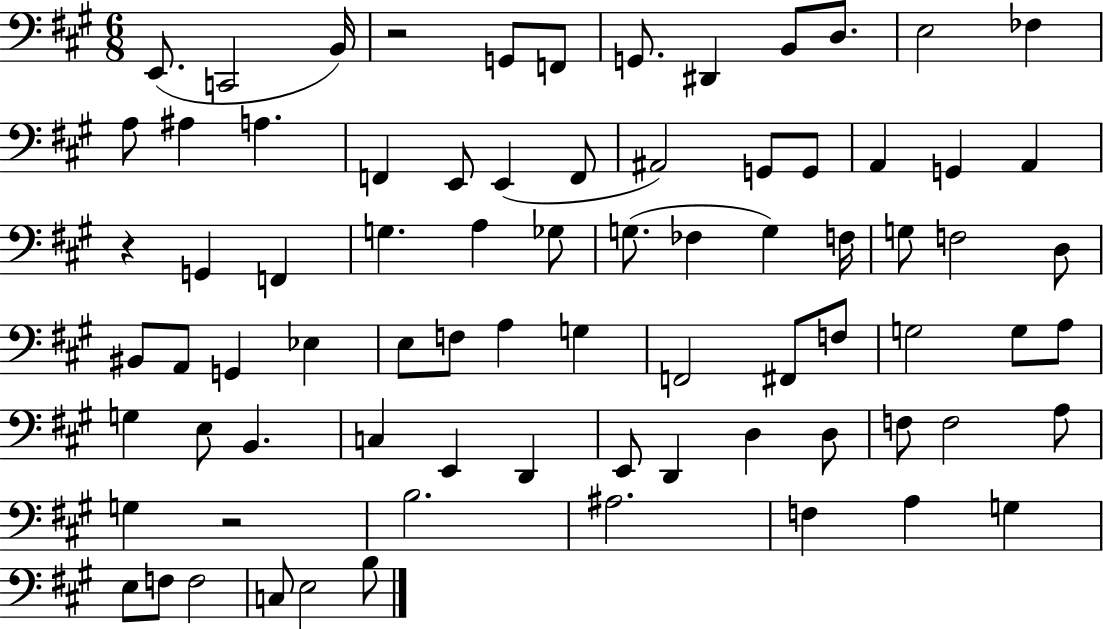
{
  \clef bass
  \numericTimeSignature
  \time 6/8
  \key a \major
  e,8.( c,2 b,16) | r2 g,8 f,8 | g,8. dis,4 b,8 d8. | e2 fes4 | \break a8 ais4 a4. | f,4 e,8 e,4( f,8 | ais,2) g,8 g,8 | a,4 g,4 a,4 | \break r4 g,4 f,4 | g4. a4 ges8 | g8.( fes4 g4) f16 | g8 f2 d8 | \break bis,8 a,8 g,4 ees4 | e8 f8 a4 g4 | f,2 fis,8 f8 | g2 g8 a8 | \break g4 e8 b,4. | c4 e,4 d,4 | e,8 d,4 d4 d8 | f8 f2 a8 | \break g4 r2 | b2. | ais2. | f4 a4 g4 | \break e8 f8 f2 | c8 e2 b8 | \bar "|."
}